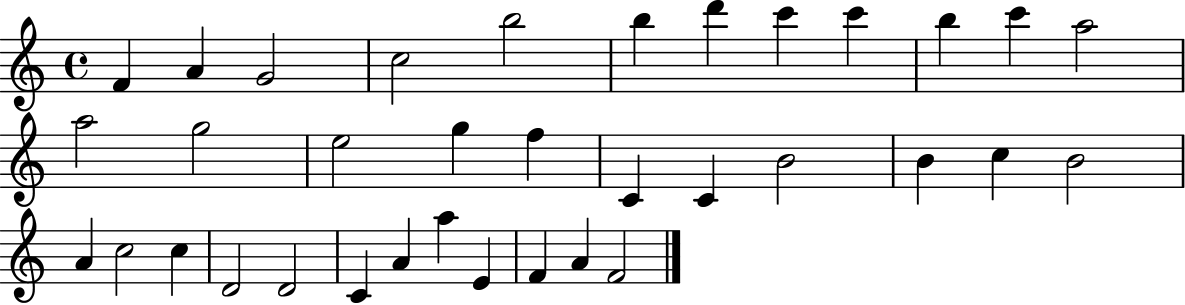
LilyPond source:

{
  \clef treble
  \time 4/4
  \defaultTimeSignature
  \key c \major
  f'4 a'4 g'2 | c''2 b''2 | b''4 d'''4 c'''4 c'''4 | b''4 c'''4 a''2 | \break a''2 g''2 | e''2 g''4 f''4 | c'4 c'4 b'2 | b'4 c''4 b'2 | \break a'4 c''2 c''4 | d'2 d'2 | c'4 a'4 a''4 e'4 | f'4 a'4 f'2 | \break \bar "|."
}